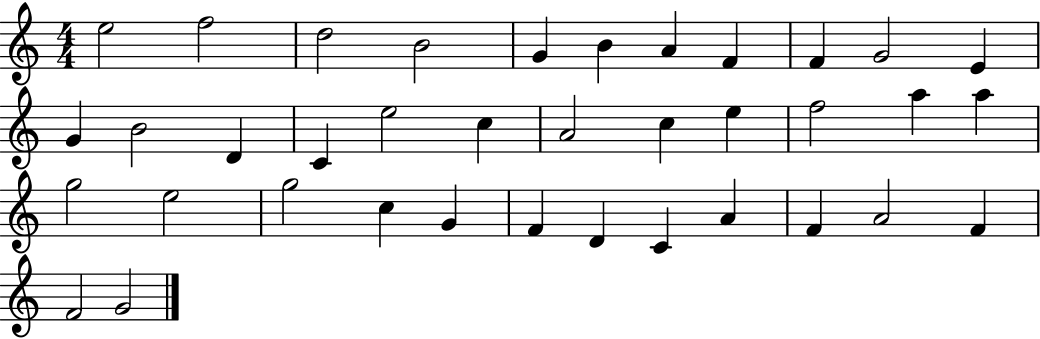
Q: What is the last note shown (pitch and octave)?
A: G4